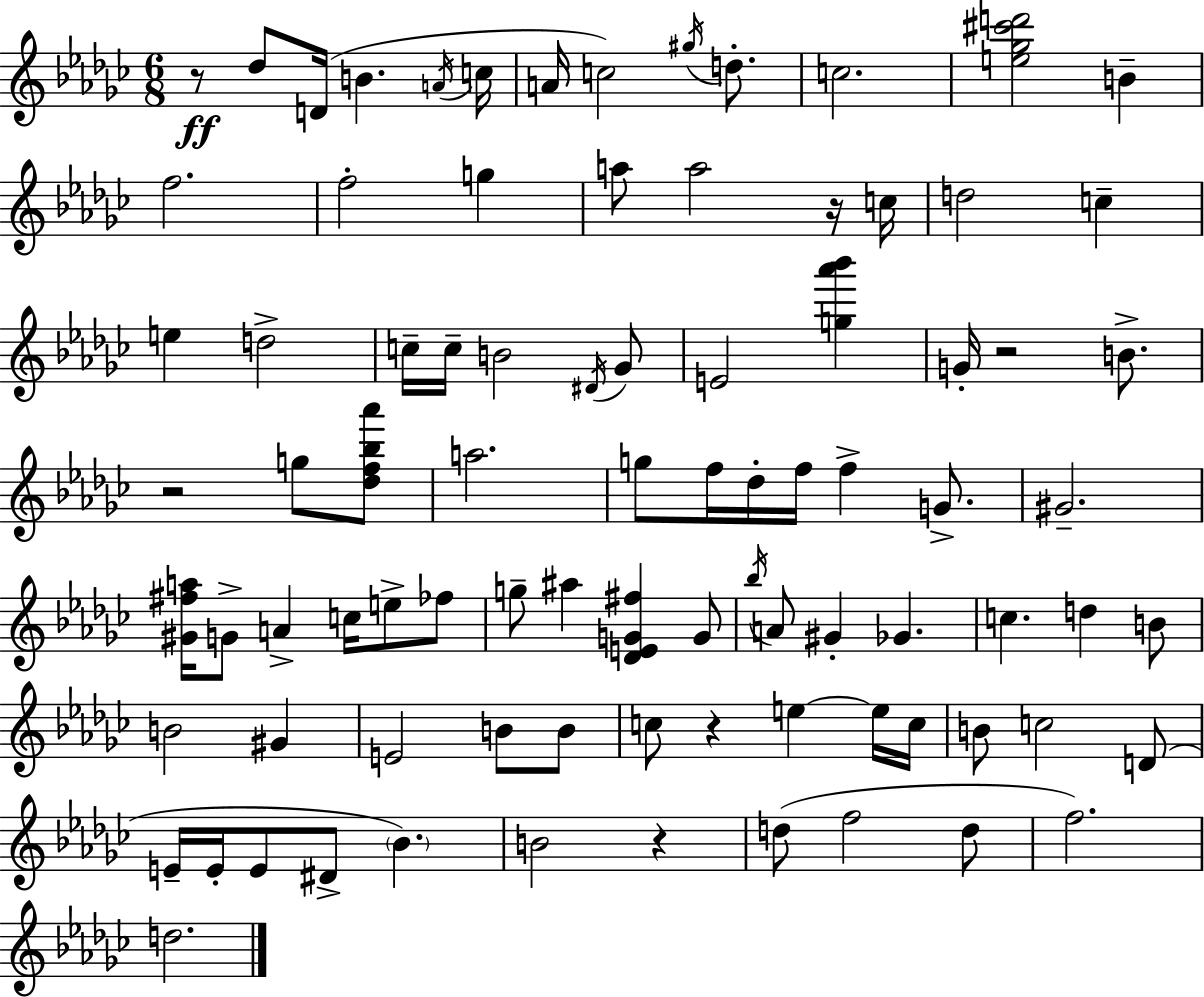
X:1
T:
M:6/8
L:1/8
K:Ebm
!ff!z d (=D/2 =B3 {/=A/2} =c/2 | =A/2 =c4) {/^g/2} .=d3/2 | =c6 | [=eg^c'=d']4 !tenuto!=B2 |
f6 | .f4 =g2 | =a =a4 z/2 =c/2 | =d4 !tenuto!=c2 |
=e2 !accent!=d4 | !tenuto!=c/2 !tenuto!=c/2 =B4 {/^D/2} G | =E4 [=ga'b']2 | .=G/2 z4 !accent!=B3/2 |
z4 =g [dfba'] | =a6 | =g f/2 .d/2 f/2 !accent!f2 !accent!=G3/2 | !tenuto!^G6 |
[^G^f=a]/2 !accent!=G !accent!=A2 =c/2 !accent!=e _f | !tenuto!=g ^a2 [D=E=G^f]2 =G | {/b/2} =A .^G2 _G3 | =c3 =d2 =B |
=B4 ^G2 | =E4 =B =B | =c z2 =e2- =e/2 =c/2 | =B =c4 (=D |
!tenuto!=E/2 .=E/2 =E !accent!^D B3) | =B4 z2 | (=d f4 =d | f6) |
=d6 |]